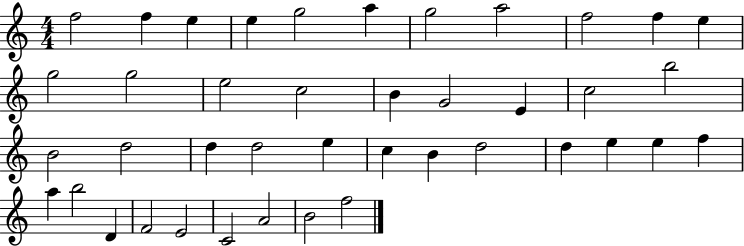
X:1
T:
M:4/4
L:1/8
K:C
f4 f2 e2 | e2 g4 a2 | g4 a4 | f4 f2 e2 |
g4 g4 | e4 c4 | B2 G4 E2 | c4 b4 |
B4 d4 | d2 d4 e2 | c2 B2 d4 | d2 e2 e2 f2 |
a2 b4 D2 | F4 E4 | C4 A4 | B4 f4 |]